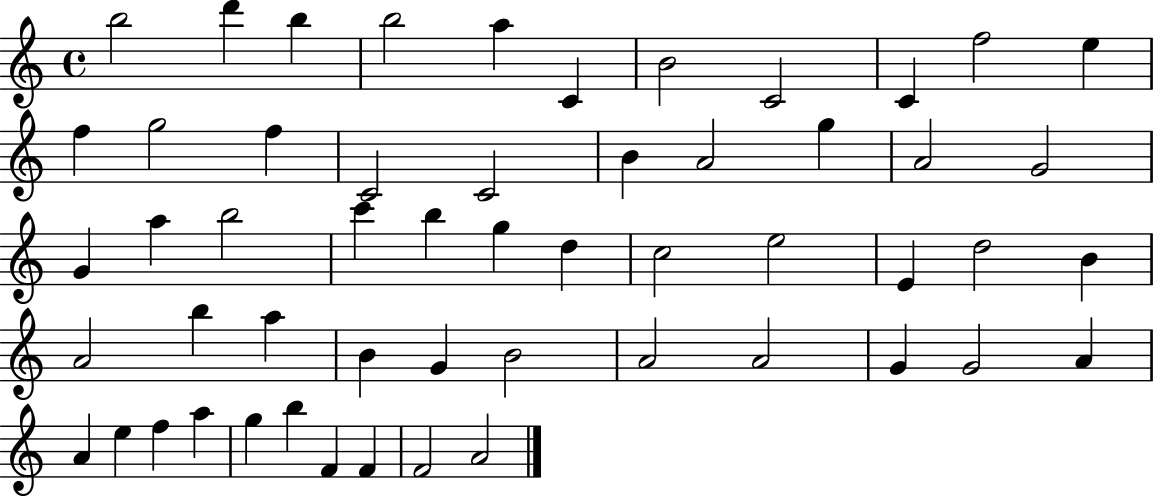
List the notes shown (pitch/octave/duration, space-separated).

B5/h D6/q B5/q B5/h A5/q C4/q B4/h C4/h C4/q F5/h E5/q F5/q G5/h F5/q C4/h C4/h B4/q A4/h G5/q A4/h G4/h G4/q A5/q B5/h C6/q B5/q G5/q D5/q C5/h E5/h E4/q D5/h B4/q A4/h B5/q A5/q B4/q G4/q B4/h A4/h A4/h G4/q G4/h A4/q A4/q E5/q F5/q A5/q G5/q B5/q F4/q F4/q F4/h A4/h